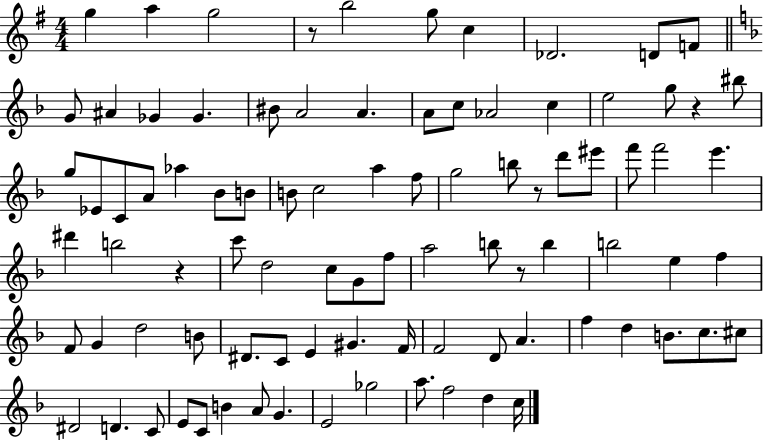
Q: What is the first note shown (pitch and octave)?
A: G5